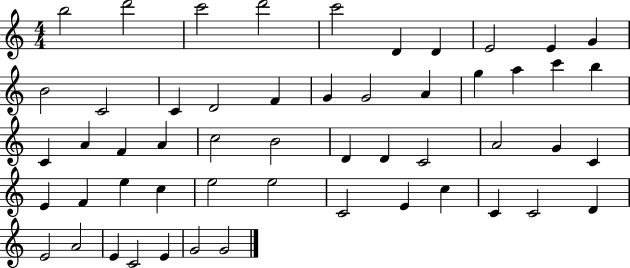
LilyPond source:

{
  \clef treble
  \numericTimeSignature
  \time 4/4
  \key c \major
  b''2 d'''2 | c'''2 d'''2 | c'''2 d'4 d'4 | e'2 e'4 g'4 | \break b'2 c'2 | c'4 d'2 f'4 | g'4 g'2 a'4 | g''4 a''4 c'''4 b''4 | \break c'4 a'4 f'4 a'4 | c''2 b'2 | d'4 d'4 c'2 | a'2 g'4 c'4 | \break e'4 f'4 e''4 c''4 | e''2 e''2 | c'2 e'4 c''4 | c'4 c'2 d'4 | \break e'2 a'2 | e'4 c'2 e'4 | g'2 g'2 | \bar "|."
}